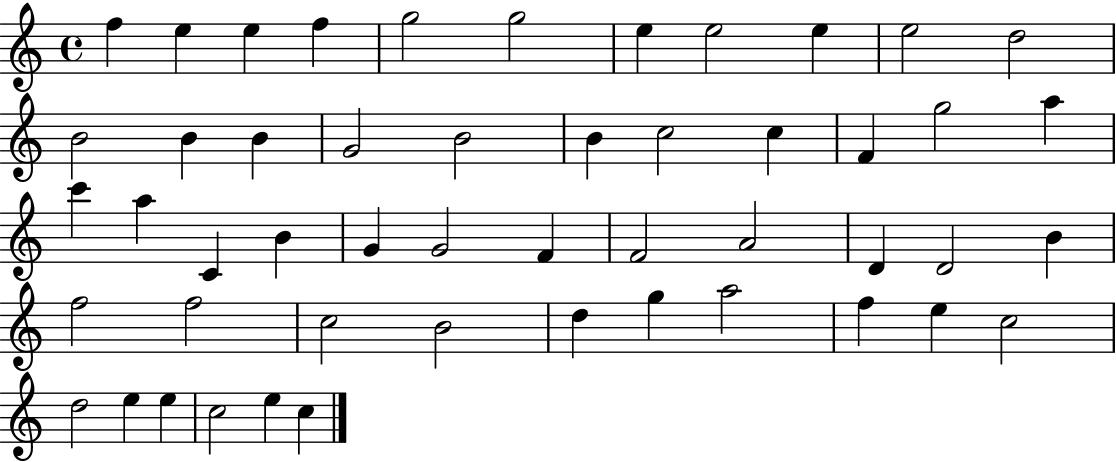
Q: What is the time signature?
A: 4/4